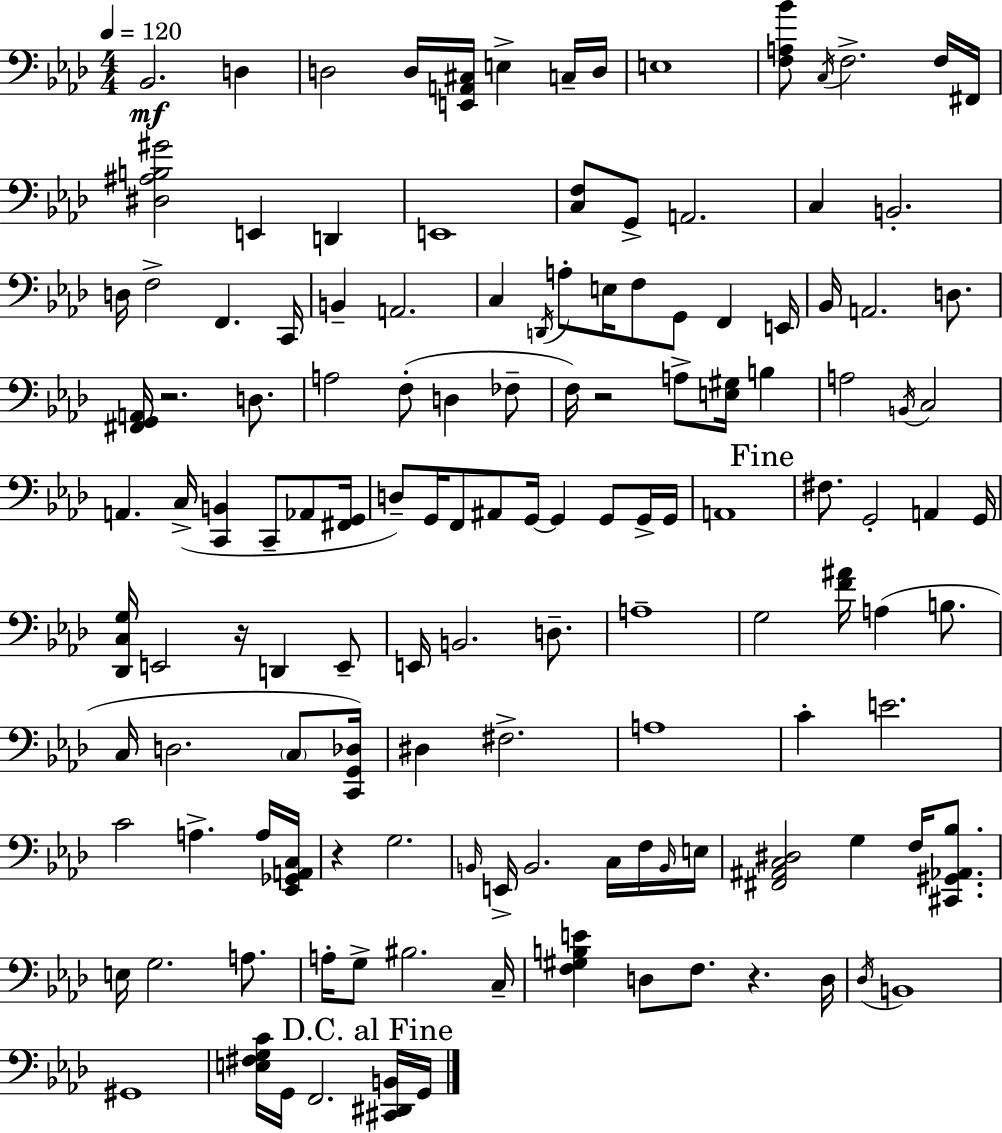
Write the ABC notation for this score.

X:1
T:
M:4/4
L:1/8
Q:1/4=120
K:Fm clef=bass
!mf!B,,6 =D,2 | =D,4 =D,/2 [=E,,=A,,^C,]/2 !accent!=E,2 !tenuto!=C,/2 =D,/2 | =E,8 | [F,=A,B] {/C,/2} !accent!F,6 F,/2 ^F,,/2 |
[^D,^A,=B,^G]4 =E,,2 =D,,2 | =E,,8 | [C,F,] !accent!G,, =A,,6 | C,2 .=B,,6 |
=D,/2 !accent!F,4 F,,3 C,,/2 | !tenuto!=B,,2 =A,,6 | C,2 {/=D,,/2} .=A, =E,/2 F, G,, F,,2 =E,,/2 | B,,/2 =A,,6 =D,3/2 |
[^F,,G,,=A,,]/2 z6 =D,3/2 | =A,4 (.F, =D,2 !tenuto!_F, | F,/2) z4 !accent!=A, [=E,^G,]/2 =B,2 | =A,4 {/=B,,/2} C,4 |
=A,,3 (!accent!C,/2 [C,,=B,,]2 !tenuto!C,, _A,, [^F,,G,,]/2 | !tenuto!=D,) G,,/2 F,, ^A,, G,,/2- G,,2 G,, !accent!G,,/2 G,,/2 | =A,,8 "^Fine"| ^F,3/2 .G,,4 =A,,2 G,,/2 |
[D,,C,G,]/2 =E,,4 z/2 =D,,2 !tenuto!=E,, | =E,,/2 =B,,6 !tenuto!=D,3/2 | !tenuto!=A,8 | G,4 [F^A]/2 (=A,2 =B,3/2 |
C,/2 =D,6 C, [C,,G,,_D,]/2) | ^D,2 !accent!^F,6 | =A,8 | .C2 =E6 |
C4 !accent!=A,3 =A,/2 [E,,_G,,=A,,C,]/2 | z2 G,6 | {=B,,/2} !accent!=E,,/2 =B,,6 C,/2 F,/2 {=B,,/2} =E,/2 | [^F,,^A,,C,^D,]4 G,2 =F,/2 [^C,,^G,,_A,,B,]3/2 |
=E,/2 G,6 =A,3/2 | .=A,/2 !accent!G, ^B,6 !tenuto!C,/2 | [F,^G,=B,=E]2 =D, F,3/2 z3 =D,/2 | {/D,/2} =B,,8 |
^G,,8 | [=E,^F,G,C]/2 G,,/2 =F,,6 [^C,,^D,,=B,,]/2 G,,/2 "^D.C. al Fine"|]